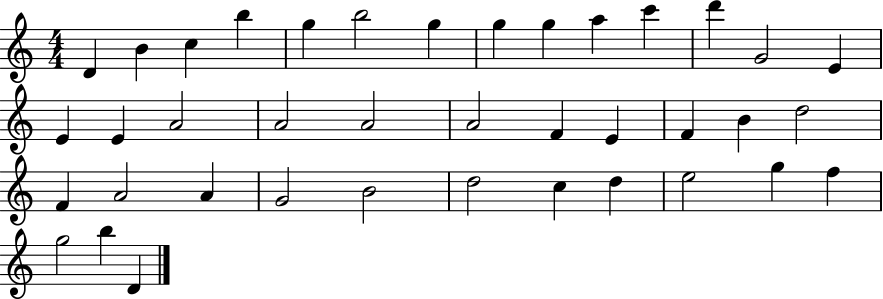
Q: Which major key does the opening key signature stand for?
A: C major